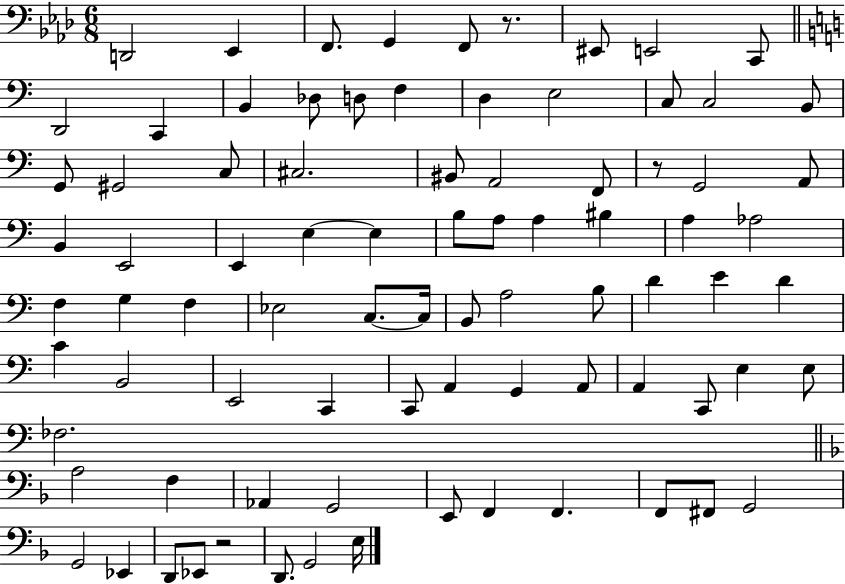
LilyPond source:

{
  \clef bass
  \numericTimeSignature
  \time 6/8
  \key aes \major
  d,2 ees,4 | f,8. g,4 f,8 r8. | eis,8 e,2 c,8 | \bar "||" \break \key c \major d,2 c,4 | b,4 des8 d8 f4 | d4 e2 | c8 c2 b,8 | \break g,8 gis,2 c8 | cis2. | bis,8 a,2 f,8 | r8 g,2 a,8 | \break b,4 e,2 | e,4 e4~ e4 | b8 a8 a4 bis4 | a4 aes2 | \break f4 g4 f4 | ees2 c8.~ c16 | b,8 a2 b8 | d'4 e'4 d'4 | \break c'4 b,2 | e,2 c,4 | c,8 a,4 g,4 a,8 | a,4 c,8 e4 e8 | \break fes2. | \bar "||" \break \key d \minor a2 f4 | aes,4 g,2 | e,8 f,4 f,4. | f,8 fis,8 g,2 | \break g,2 ees,4 | d,8 ees,8 r2 | d,8. g,2 e16 | \bar "|."
}